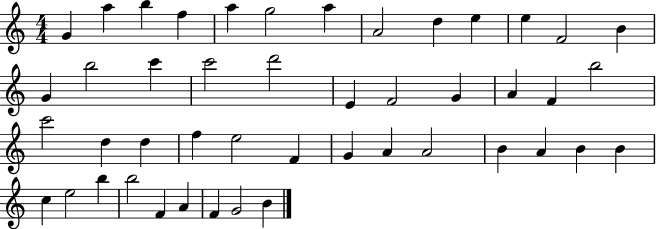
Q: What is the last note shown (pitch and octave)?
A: B4